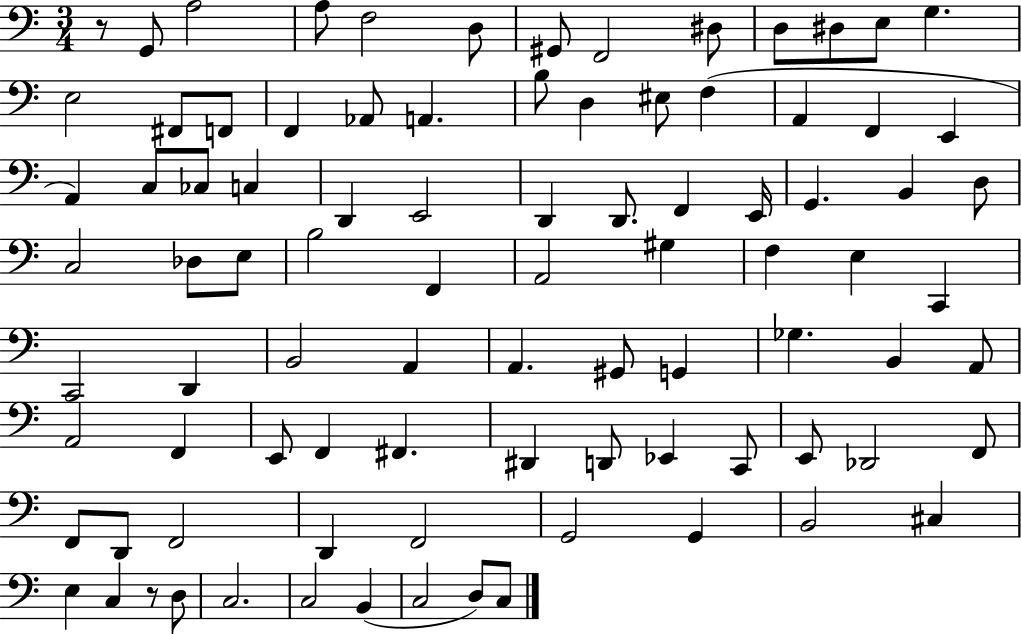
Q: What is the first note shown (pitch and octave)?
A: G2